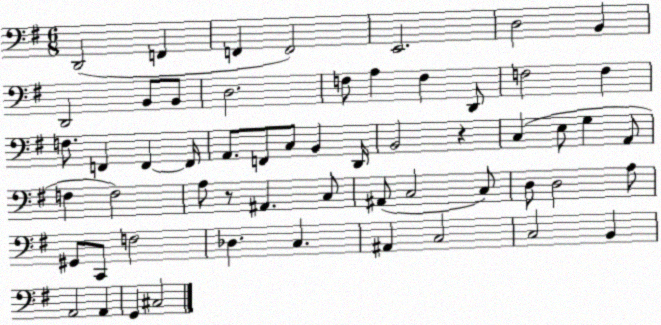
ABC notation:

X:1
T:
M:6/8
L:1/8
K:G clef=bass
(D,,4 =F,,2 | =F,,2 =F,,4) | E,,6 | D,4 B,,2 |
D,,4 B,, B,, | D,6 | =F, A,2 =F,2 D,, | =F,4 =F,2 |
=F,3/2 =F,,2 =F,,2- =F,,/2 | A,,3/2 =F,, C, B,,2 D,,/2 | B,,4 z2 | (C,2 E, G,2 A,, |
=F,2 =F,4) | A, z ^A,,3 C, | (^A,, C,4 C,) | D, D,4 A, |
^G,, C,, =F,4 | _D,3 C,3 | ^A,,2 C,4 | C,4 B,,2 |
A,,4 A,,2 | G,,2 ^C,4 |]